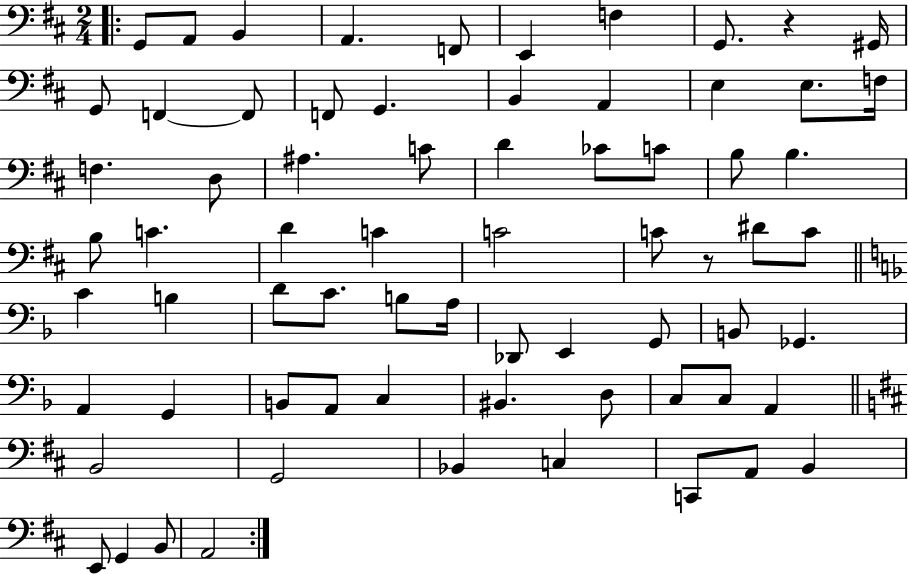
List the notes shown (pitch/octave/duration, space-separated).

G2/e A2/e B2/q A2/q. F2/e E2/q F3/q G2/e. R/q G#2/s G2/e F2/q F2/e F2/e G2/q. B2/q A2/q E3/q E3/e. F3/s F3/q. D3/e A#3/q. C4/e D4/q Cb4/e C4/e B3/e B3/q. B3/e C4/q. D4/q C4/q C4/h C4/e R/e D#4/e C4/e C4/q B3/q D4/e C4/e. B3/e A3/s Db2/e E2/q G2/e B2/e Gb2/q. A2/q G2/q B2/e A2/e C3/q B#2/q. D3/e C3/e C3/e A2/q B2/h G2/h Bb2/q C3/q C2/e A2/e B2/q E2/e G2/q B2/e A2/h